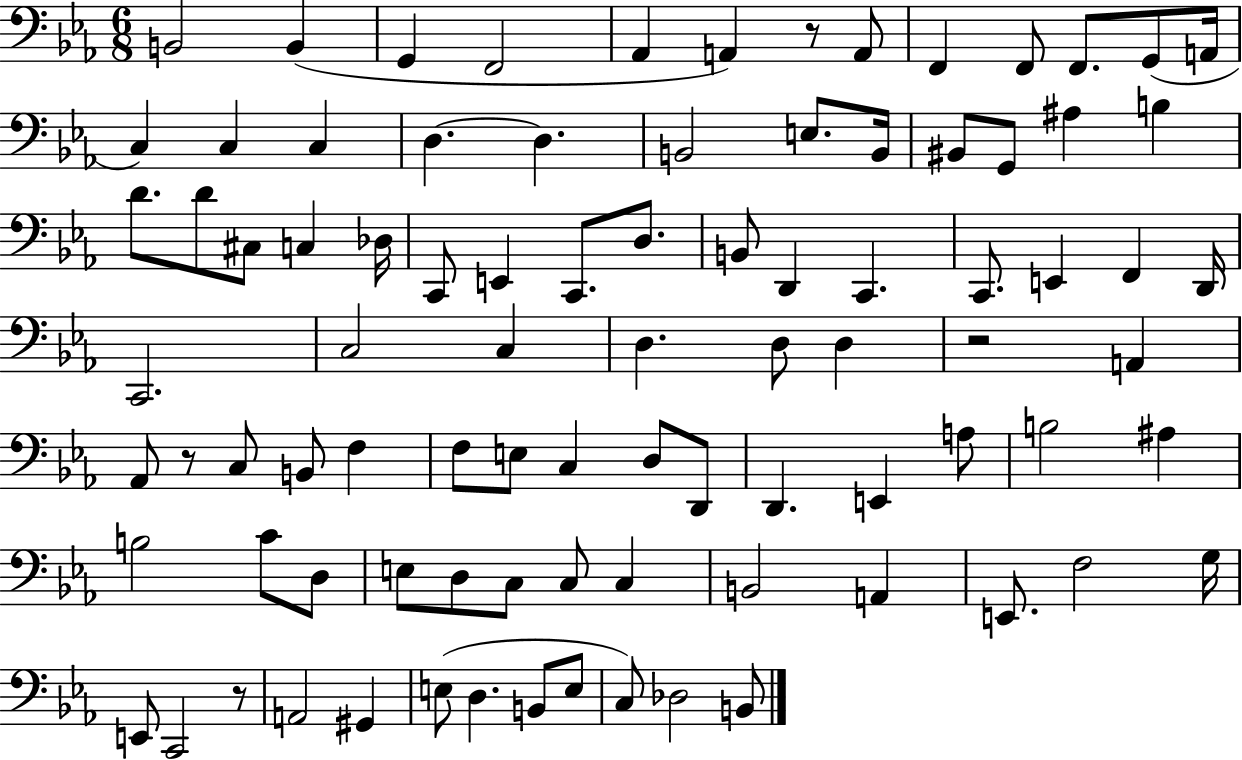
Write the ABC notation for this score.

X:1
T:
M:6/8
L:1/8
K:Eb clef=bass
=B,,4 (=B,,2 | G,,2 F,,4 | A,,2 =A,,2) z =A,, | F,,2 F,, F,,3/2 (G,, =A,,/2 |
C,2) C,2 C,2 | D,3- D,3 | =B,,4 =E,3/2 =B,,/2 | ^B,, G,, ^A,2 =B,2 |
D3/2 D ^C, =C,2 _D,/2 | C,, =E,,2 C,,3/2 D,3/2 | =B,, D,,2 C,,3 | C,,3/2 =E,,2 F,,2 D,,/2 |
C,,6 | C,4 C,2 | D,3 D, D,2 | z4 =A,,2 |
A,, z C, =B,, F,2 | F, =E, C,2 D, D,, | D,,3 =E,,2 =A, | =B,4 ^A,2 |
=B,4 C D, | =E, D, C, C, C,2 | =B,,4 =A,,2 | =E,,3/2 F,4 G,/2 |
=E,, C,,4 z | =A,,4 ^G,,2 | (=E, D,3 =B,, =E, | C,) _D,4 =B,, |]